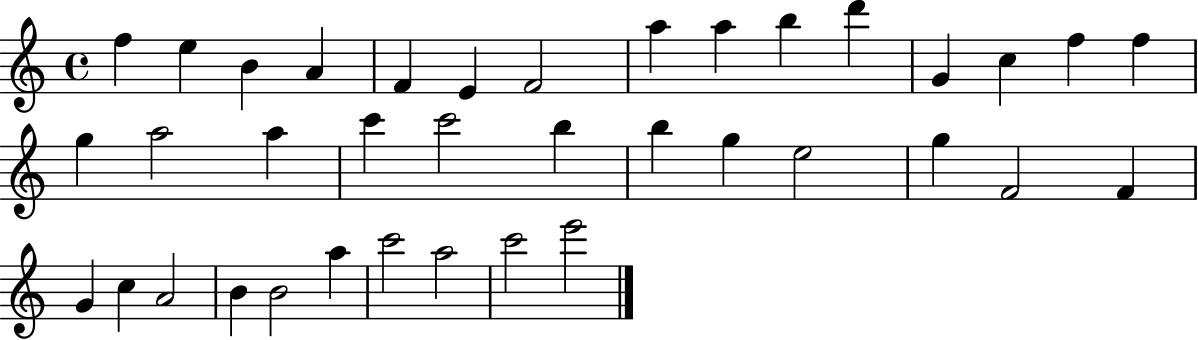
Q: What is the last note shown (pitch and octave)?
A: E6